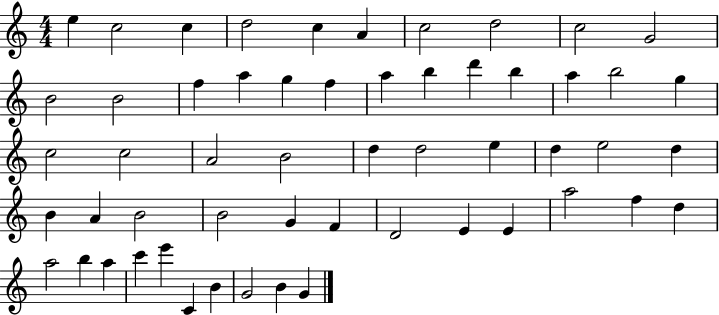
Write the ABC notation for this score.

X:1
T:
M:4/4
L:1/8
K:C
e2 c4 c2 | d4 c2 A2 | c4 d4 | c4 G4 |
B4 B4 | f2 a2 g2 f2 | a2 b2 d'2 b2 | a2 b4 g2 |
c4 c4 | A4 B4 | d2 d4 e2 | d2 e4 d2 |
B2 A2 B4 | B4 G2 F2 | D4 E2 E2 | a4 f2 d2 |
a4 b2 a2 | c'2 e'2 C2 B2 | G4 B2 G2 |]